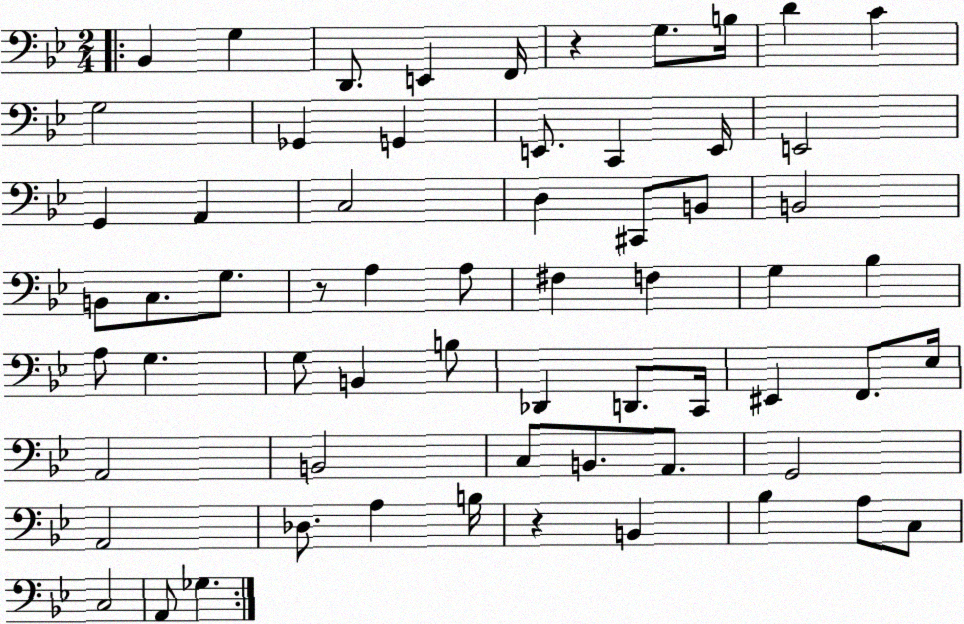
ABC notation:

X:1
T:
M:2/4
L:1/8
K:Bb clef=bass
|: B,,2 G,2 | D,,3/2 =E,,2 F,,/2 | z2 G,3/2 =B,/2 | D2 C2 |
G,4 | _G,,2 =G,,2 | =E,,3/2 C,,2 =E,,/2 | =E,,4 |
G,,2 A,,2 | C,4 | D,2 ^C,, =B,, | =B,,4 |
=B,, C,3/2 G,3/2 | z A,2 A, | ^F,2 =F,2 | G,2 B,2 |
A, G,3 | G, =B,,2 =B, | _D,,2 =D,,3/2 C,,/2 | ^E,,2 F,,3/2 _E,/2 |
A,,4 | =B,,4 | C, =B,,3/2 A,,3/2 | G,,4 |
A,,4 | _D,3/2 A,2 =B,/2 | z2 =B,,2 | B,2 A, C, |
C,4 | A,, _G,3 :|